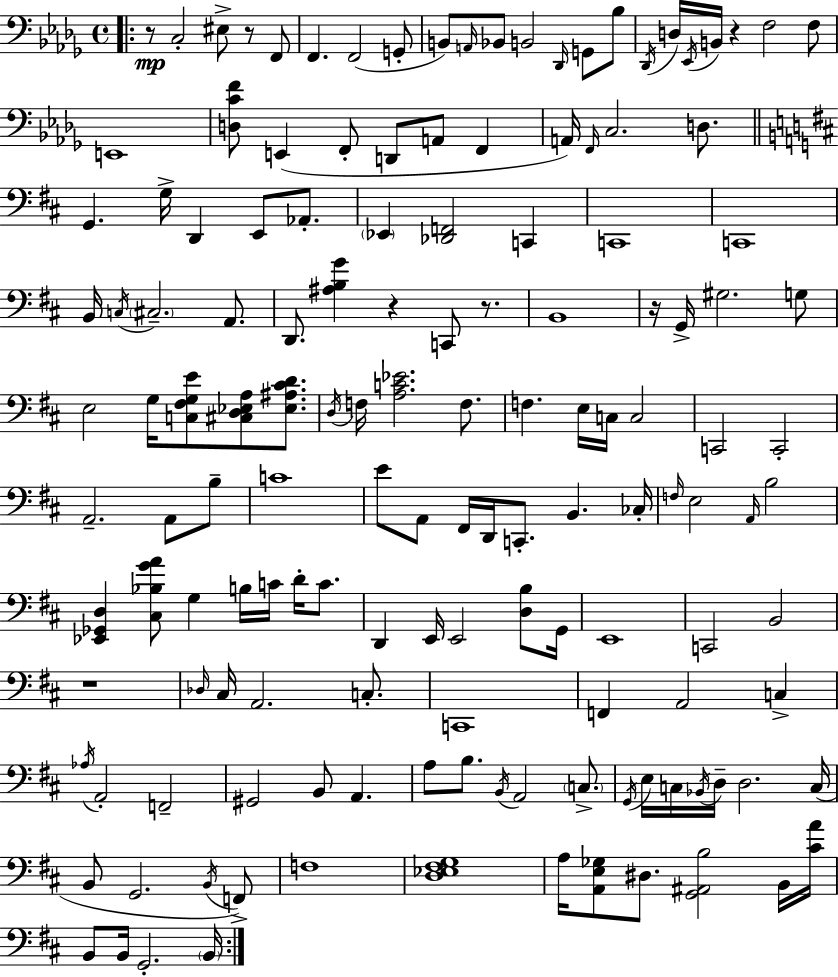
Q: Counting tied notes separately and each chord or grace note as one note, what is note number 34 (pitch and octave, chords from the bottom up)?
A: E2